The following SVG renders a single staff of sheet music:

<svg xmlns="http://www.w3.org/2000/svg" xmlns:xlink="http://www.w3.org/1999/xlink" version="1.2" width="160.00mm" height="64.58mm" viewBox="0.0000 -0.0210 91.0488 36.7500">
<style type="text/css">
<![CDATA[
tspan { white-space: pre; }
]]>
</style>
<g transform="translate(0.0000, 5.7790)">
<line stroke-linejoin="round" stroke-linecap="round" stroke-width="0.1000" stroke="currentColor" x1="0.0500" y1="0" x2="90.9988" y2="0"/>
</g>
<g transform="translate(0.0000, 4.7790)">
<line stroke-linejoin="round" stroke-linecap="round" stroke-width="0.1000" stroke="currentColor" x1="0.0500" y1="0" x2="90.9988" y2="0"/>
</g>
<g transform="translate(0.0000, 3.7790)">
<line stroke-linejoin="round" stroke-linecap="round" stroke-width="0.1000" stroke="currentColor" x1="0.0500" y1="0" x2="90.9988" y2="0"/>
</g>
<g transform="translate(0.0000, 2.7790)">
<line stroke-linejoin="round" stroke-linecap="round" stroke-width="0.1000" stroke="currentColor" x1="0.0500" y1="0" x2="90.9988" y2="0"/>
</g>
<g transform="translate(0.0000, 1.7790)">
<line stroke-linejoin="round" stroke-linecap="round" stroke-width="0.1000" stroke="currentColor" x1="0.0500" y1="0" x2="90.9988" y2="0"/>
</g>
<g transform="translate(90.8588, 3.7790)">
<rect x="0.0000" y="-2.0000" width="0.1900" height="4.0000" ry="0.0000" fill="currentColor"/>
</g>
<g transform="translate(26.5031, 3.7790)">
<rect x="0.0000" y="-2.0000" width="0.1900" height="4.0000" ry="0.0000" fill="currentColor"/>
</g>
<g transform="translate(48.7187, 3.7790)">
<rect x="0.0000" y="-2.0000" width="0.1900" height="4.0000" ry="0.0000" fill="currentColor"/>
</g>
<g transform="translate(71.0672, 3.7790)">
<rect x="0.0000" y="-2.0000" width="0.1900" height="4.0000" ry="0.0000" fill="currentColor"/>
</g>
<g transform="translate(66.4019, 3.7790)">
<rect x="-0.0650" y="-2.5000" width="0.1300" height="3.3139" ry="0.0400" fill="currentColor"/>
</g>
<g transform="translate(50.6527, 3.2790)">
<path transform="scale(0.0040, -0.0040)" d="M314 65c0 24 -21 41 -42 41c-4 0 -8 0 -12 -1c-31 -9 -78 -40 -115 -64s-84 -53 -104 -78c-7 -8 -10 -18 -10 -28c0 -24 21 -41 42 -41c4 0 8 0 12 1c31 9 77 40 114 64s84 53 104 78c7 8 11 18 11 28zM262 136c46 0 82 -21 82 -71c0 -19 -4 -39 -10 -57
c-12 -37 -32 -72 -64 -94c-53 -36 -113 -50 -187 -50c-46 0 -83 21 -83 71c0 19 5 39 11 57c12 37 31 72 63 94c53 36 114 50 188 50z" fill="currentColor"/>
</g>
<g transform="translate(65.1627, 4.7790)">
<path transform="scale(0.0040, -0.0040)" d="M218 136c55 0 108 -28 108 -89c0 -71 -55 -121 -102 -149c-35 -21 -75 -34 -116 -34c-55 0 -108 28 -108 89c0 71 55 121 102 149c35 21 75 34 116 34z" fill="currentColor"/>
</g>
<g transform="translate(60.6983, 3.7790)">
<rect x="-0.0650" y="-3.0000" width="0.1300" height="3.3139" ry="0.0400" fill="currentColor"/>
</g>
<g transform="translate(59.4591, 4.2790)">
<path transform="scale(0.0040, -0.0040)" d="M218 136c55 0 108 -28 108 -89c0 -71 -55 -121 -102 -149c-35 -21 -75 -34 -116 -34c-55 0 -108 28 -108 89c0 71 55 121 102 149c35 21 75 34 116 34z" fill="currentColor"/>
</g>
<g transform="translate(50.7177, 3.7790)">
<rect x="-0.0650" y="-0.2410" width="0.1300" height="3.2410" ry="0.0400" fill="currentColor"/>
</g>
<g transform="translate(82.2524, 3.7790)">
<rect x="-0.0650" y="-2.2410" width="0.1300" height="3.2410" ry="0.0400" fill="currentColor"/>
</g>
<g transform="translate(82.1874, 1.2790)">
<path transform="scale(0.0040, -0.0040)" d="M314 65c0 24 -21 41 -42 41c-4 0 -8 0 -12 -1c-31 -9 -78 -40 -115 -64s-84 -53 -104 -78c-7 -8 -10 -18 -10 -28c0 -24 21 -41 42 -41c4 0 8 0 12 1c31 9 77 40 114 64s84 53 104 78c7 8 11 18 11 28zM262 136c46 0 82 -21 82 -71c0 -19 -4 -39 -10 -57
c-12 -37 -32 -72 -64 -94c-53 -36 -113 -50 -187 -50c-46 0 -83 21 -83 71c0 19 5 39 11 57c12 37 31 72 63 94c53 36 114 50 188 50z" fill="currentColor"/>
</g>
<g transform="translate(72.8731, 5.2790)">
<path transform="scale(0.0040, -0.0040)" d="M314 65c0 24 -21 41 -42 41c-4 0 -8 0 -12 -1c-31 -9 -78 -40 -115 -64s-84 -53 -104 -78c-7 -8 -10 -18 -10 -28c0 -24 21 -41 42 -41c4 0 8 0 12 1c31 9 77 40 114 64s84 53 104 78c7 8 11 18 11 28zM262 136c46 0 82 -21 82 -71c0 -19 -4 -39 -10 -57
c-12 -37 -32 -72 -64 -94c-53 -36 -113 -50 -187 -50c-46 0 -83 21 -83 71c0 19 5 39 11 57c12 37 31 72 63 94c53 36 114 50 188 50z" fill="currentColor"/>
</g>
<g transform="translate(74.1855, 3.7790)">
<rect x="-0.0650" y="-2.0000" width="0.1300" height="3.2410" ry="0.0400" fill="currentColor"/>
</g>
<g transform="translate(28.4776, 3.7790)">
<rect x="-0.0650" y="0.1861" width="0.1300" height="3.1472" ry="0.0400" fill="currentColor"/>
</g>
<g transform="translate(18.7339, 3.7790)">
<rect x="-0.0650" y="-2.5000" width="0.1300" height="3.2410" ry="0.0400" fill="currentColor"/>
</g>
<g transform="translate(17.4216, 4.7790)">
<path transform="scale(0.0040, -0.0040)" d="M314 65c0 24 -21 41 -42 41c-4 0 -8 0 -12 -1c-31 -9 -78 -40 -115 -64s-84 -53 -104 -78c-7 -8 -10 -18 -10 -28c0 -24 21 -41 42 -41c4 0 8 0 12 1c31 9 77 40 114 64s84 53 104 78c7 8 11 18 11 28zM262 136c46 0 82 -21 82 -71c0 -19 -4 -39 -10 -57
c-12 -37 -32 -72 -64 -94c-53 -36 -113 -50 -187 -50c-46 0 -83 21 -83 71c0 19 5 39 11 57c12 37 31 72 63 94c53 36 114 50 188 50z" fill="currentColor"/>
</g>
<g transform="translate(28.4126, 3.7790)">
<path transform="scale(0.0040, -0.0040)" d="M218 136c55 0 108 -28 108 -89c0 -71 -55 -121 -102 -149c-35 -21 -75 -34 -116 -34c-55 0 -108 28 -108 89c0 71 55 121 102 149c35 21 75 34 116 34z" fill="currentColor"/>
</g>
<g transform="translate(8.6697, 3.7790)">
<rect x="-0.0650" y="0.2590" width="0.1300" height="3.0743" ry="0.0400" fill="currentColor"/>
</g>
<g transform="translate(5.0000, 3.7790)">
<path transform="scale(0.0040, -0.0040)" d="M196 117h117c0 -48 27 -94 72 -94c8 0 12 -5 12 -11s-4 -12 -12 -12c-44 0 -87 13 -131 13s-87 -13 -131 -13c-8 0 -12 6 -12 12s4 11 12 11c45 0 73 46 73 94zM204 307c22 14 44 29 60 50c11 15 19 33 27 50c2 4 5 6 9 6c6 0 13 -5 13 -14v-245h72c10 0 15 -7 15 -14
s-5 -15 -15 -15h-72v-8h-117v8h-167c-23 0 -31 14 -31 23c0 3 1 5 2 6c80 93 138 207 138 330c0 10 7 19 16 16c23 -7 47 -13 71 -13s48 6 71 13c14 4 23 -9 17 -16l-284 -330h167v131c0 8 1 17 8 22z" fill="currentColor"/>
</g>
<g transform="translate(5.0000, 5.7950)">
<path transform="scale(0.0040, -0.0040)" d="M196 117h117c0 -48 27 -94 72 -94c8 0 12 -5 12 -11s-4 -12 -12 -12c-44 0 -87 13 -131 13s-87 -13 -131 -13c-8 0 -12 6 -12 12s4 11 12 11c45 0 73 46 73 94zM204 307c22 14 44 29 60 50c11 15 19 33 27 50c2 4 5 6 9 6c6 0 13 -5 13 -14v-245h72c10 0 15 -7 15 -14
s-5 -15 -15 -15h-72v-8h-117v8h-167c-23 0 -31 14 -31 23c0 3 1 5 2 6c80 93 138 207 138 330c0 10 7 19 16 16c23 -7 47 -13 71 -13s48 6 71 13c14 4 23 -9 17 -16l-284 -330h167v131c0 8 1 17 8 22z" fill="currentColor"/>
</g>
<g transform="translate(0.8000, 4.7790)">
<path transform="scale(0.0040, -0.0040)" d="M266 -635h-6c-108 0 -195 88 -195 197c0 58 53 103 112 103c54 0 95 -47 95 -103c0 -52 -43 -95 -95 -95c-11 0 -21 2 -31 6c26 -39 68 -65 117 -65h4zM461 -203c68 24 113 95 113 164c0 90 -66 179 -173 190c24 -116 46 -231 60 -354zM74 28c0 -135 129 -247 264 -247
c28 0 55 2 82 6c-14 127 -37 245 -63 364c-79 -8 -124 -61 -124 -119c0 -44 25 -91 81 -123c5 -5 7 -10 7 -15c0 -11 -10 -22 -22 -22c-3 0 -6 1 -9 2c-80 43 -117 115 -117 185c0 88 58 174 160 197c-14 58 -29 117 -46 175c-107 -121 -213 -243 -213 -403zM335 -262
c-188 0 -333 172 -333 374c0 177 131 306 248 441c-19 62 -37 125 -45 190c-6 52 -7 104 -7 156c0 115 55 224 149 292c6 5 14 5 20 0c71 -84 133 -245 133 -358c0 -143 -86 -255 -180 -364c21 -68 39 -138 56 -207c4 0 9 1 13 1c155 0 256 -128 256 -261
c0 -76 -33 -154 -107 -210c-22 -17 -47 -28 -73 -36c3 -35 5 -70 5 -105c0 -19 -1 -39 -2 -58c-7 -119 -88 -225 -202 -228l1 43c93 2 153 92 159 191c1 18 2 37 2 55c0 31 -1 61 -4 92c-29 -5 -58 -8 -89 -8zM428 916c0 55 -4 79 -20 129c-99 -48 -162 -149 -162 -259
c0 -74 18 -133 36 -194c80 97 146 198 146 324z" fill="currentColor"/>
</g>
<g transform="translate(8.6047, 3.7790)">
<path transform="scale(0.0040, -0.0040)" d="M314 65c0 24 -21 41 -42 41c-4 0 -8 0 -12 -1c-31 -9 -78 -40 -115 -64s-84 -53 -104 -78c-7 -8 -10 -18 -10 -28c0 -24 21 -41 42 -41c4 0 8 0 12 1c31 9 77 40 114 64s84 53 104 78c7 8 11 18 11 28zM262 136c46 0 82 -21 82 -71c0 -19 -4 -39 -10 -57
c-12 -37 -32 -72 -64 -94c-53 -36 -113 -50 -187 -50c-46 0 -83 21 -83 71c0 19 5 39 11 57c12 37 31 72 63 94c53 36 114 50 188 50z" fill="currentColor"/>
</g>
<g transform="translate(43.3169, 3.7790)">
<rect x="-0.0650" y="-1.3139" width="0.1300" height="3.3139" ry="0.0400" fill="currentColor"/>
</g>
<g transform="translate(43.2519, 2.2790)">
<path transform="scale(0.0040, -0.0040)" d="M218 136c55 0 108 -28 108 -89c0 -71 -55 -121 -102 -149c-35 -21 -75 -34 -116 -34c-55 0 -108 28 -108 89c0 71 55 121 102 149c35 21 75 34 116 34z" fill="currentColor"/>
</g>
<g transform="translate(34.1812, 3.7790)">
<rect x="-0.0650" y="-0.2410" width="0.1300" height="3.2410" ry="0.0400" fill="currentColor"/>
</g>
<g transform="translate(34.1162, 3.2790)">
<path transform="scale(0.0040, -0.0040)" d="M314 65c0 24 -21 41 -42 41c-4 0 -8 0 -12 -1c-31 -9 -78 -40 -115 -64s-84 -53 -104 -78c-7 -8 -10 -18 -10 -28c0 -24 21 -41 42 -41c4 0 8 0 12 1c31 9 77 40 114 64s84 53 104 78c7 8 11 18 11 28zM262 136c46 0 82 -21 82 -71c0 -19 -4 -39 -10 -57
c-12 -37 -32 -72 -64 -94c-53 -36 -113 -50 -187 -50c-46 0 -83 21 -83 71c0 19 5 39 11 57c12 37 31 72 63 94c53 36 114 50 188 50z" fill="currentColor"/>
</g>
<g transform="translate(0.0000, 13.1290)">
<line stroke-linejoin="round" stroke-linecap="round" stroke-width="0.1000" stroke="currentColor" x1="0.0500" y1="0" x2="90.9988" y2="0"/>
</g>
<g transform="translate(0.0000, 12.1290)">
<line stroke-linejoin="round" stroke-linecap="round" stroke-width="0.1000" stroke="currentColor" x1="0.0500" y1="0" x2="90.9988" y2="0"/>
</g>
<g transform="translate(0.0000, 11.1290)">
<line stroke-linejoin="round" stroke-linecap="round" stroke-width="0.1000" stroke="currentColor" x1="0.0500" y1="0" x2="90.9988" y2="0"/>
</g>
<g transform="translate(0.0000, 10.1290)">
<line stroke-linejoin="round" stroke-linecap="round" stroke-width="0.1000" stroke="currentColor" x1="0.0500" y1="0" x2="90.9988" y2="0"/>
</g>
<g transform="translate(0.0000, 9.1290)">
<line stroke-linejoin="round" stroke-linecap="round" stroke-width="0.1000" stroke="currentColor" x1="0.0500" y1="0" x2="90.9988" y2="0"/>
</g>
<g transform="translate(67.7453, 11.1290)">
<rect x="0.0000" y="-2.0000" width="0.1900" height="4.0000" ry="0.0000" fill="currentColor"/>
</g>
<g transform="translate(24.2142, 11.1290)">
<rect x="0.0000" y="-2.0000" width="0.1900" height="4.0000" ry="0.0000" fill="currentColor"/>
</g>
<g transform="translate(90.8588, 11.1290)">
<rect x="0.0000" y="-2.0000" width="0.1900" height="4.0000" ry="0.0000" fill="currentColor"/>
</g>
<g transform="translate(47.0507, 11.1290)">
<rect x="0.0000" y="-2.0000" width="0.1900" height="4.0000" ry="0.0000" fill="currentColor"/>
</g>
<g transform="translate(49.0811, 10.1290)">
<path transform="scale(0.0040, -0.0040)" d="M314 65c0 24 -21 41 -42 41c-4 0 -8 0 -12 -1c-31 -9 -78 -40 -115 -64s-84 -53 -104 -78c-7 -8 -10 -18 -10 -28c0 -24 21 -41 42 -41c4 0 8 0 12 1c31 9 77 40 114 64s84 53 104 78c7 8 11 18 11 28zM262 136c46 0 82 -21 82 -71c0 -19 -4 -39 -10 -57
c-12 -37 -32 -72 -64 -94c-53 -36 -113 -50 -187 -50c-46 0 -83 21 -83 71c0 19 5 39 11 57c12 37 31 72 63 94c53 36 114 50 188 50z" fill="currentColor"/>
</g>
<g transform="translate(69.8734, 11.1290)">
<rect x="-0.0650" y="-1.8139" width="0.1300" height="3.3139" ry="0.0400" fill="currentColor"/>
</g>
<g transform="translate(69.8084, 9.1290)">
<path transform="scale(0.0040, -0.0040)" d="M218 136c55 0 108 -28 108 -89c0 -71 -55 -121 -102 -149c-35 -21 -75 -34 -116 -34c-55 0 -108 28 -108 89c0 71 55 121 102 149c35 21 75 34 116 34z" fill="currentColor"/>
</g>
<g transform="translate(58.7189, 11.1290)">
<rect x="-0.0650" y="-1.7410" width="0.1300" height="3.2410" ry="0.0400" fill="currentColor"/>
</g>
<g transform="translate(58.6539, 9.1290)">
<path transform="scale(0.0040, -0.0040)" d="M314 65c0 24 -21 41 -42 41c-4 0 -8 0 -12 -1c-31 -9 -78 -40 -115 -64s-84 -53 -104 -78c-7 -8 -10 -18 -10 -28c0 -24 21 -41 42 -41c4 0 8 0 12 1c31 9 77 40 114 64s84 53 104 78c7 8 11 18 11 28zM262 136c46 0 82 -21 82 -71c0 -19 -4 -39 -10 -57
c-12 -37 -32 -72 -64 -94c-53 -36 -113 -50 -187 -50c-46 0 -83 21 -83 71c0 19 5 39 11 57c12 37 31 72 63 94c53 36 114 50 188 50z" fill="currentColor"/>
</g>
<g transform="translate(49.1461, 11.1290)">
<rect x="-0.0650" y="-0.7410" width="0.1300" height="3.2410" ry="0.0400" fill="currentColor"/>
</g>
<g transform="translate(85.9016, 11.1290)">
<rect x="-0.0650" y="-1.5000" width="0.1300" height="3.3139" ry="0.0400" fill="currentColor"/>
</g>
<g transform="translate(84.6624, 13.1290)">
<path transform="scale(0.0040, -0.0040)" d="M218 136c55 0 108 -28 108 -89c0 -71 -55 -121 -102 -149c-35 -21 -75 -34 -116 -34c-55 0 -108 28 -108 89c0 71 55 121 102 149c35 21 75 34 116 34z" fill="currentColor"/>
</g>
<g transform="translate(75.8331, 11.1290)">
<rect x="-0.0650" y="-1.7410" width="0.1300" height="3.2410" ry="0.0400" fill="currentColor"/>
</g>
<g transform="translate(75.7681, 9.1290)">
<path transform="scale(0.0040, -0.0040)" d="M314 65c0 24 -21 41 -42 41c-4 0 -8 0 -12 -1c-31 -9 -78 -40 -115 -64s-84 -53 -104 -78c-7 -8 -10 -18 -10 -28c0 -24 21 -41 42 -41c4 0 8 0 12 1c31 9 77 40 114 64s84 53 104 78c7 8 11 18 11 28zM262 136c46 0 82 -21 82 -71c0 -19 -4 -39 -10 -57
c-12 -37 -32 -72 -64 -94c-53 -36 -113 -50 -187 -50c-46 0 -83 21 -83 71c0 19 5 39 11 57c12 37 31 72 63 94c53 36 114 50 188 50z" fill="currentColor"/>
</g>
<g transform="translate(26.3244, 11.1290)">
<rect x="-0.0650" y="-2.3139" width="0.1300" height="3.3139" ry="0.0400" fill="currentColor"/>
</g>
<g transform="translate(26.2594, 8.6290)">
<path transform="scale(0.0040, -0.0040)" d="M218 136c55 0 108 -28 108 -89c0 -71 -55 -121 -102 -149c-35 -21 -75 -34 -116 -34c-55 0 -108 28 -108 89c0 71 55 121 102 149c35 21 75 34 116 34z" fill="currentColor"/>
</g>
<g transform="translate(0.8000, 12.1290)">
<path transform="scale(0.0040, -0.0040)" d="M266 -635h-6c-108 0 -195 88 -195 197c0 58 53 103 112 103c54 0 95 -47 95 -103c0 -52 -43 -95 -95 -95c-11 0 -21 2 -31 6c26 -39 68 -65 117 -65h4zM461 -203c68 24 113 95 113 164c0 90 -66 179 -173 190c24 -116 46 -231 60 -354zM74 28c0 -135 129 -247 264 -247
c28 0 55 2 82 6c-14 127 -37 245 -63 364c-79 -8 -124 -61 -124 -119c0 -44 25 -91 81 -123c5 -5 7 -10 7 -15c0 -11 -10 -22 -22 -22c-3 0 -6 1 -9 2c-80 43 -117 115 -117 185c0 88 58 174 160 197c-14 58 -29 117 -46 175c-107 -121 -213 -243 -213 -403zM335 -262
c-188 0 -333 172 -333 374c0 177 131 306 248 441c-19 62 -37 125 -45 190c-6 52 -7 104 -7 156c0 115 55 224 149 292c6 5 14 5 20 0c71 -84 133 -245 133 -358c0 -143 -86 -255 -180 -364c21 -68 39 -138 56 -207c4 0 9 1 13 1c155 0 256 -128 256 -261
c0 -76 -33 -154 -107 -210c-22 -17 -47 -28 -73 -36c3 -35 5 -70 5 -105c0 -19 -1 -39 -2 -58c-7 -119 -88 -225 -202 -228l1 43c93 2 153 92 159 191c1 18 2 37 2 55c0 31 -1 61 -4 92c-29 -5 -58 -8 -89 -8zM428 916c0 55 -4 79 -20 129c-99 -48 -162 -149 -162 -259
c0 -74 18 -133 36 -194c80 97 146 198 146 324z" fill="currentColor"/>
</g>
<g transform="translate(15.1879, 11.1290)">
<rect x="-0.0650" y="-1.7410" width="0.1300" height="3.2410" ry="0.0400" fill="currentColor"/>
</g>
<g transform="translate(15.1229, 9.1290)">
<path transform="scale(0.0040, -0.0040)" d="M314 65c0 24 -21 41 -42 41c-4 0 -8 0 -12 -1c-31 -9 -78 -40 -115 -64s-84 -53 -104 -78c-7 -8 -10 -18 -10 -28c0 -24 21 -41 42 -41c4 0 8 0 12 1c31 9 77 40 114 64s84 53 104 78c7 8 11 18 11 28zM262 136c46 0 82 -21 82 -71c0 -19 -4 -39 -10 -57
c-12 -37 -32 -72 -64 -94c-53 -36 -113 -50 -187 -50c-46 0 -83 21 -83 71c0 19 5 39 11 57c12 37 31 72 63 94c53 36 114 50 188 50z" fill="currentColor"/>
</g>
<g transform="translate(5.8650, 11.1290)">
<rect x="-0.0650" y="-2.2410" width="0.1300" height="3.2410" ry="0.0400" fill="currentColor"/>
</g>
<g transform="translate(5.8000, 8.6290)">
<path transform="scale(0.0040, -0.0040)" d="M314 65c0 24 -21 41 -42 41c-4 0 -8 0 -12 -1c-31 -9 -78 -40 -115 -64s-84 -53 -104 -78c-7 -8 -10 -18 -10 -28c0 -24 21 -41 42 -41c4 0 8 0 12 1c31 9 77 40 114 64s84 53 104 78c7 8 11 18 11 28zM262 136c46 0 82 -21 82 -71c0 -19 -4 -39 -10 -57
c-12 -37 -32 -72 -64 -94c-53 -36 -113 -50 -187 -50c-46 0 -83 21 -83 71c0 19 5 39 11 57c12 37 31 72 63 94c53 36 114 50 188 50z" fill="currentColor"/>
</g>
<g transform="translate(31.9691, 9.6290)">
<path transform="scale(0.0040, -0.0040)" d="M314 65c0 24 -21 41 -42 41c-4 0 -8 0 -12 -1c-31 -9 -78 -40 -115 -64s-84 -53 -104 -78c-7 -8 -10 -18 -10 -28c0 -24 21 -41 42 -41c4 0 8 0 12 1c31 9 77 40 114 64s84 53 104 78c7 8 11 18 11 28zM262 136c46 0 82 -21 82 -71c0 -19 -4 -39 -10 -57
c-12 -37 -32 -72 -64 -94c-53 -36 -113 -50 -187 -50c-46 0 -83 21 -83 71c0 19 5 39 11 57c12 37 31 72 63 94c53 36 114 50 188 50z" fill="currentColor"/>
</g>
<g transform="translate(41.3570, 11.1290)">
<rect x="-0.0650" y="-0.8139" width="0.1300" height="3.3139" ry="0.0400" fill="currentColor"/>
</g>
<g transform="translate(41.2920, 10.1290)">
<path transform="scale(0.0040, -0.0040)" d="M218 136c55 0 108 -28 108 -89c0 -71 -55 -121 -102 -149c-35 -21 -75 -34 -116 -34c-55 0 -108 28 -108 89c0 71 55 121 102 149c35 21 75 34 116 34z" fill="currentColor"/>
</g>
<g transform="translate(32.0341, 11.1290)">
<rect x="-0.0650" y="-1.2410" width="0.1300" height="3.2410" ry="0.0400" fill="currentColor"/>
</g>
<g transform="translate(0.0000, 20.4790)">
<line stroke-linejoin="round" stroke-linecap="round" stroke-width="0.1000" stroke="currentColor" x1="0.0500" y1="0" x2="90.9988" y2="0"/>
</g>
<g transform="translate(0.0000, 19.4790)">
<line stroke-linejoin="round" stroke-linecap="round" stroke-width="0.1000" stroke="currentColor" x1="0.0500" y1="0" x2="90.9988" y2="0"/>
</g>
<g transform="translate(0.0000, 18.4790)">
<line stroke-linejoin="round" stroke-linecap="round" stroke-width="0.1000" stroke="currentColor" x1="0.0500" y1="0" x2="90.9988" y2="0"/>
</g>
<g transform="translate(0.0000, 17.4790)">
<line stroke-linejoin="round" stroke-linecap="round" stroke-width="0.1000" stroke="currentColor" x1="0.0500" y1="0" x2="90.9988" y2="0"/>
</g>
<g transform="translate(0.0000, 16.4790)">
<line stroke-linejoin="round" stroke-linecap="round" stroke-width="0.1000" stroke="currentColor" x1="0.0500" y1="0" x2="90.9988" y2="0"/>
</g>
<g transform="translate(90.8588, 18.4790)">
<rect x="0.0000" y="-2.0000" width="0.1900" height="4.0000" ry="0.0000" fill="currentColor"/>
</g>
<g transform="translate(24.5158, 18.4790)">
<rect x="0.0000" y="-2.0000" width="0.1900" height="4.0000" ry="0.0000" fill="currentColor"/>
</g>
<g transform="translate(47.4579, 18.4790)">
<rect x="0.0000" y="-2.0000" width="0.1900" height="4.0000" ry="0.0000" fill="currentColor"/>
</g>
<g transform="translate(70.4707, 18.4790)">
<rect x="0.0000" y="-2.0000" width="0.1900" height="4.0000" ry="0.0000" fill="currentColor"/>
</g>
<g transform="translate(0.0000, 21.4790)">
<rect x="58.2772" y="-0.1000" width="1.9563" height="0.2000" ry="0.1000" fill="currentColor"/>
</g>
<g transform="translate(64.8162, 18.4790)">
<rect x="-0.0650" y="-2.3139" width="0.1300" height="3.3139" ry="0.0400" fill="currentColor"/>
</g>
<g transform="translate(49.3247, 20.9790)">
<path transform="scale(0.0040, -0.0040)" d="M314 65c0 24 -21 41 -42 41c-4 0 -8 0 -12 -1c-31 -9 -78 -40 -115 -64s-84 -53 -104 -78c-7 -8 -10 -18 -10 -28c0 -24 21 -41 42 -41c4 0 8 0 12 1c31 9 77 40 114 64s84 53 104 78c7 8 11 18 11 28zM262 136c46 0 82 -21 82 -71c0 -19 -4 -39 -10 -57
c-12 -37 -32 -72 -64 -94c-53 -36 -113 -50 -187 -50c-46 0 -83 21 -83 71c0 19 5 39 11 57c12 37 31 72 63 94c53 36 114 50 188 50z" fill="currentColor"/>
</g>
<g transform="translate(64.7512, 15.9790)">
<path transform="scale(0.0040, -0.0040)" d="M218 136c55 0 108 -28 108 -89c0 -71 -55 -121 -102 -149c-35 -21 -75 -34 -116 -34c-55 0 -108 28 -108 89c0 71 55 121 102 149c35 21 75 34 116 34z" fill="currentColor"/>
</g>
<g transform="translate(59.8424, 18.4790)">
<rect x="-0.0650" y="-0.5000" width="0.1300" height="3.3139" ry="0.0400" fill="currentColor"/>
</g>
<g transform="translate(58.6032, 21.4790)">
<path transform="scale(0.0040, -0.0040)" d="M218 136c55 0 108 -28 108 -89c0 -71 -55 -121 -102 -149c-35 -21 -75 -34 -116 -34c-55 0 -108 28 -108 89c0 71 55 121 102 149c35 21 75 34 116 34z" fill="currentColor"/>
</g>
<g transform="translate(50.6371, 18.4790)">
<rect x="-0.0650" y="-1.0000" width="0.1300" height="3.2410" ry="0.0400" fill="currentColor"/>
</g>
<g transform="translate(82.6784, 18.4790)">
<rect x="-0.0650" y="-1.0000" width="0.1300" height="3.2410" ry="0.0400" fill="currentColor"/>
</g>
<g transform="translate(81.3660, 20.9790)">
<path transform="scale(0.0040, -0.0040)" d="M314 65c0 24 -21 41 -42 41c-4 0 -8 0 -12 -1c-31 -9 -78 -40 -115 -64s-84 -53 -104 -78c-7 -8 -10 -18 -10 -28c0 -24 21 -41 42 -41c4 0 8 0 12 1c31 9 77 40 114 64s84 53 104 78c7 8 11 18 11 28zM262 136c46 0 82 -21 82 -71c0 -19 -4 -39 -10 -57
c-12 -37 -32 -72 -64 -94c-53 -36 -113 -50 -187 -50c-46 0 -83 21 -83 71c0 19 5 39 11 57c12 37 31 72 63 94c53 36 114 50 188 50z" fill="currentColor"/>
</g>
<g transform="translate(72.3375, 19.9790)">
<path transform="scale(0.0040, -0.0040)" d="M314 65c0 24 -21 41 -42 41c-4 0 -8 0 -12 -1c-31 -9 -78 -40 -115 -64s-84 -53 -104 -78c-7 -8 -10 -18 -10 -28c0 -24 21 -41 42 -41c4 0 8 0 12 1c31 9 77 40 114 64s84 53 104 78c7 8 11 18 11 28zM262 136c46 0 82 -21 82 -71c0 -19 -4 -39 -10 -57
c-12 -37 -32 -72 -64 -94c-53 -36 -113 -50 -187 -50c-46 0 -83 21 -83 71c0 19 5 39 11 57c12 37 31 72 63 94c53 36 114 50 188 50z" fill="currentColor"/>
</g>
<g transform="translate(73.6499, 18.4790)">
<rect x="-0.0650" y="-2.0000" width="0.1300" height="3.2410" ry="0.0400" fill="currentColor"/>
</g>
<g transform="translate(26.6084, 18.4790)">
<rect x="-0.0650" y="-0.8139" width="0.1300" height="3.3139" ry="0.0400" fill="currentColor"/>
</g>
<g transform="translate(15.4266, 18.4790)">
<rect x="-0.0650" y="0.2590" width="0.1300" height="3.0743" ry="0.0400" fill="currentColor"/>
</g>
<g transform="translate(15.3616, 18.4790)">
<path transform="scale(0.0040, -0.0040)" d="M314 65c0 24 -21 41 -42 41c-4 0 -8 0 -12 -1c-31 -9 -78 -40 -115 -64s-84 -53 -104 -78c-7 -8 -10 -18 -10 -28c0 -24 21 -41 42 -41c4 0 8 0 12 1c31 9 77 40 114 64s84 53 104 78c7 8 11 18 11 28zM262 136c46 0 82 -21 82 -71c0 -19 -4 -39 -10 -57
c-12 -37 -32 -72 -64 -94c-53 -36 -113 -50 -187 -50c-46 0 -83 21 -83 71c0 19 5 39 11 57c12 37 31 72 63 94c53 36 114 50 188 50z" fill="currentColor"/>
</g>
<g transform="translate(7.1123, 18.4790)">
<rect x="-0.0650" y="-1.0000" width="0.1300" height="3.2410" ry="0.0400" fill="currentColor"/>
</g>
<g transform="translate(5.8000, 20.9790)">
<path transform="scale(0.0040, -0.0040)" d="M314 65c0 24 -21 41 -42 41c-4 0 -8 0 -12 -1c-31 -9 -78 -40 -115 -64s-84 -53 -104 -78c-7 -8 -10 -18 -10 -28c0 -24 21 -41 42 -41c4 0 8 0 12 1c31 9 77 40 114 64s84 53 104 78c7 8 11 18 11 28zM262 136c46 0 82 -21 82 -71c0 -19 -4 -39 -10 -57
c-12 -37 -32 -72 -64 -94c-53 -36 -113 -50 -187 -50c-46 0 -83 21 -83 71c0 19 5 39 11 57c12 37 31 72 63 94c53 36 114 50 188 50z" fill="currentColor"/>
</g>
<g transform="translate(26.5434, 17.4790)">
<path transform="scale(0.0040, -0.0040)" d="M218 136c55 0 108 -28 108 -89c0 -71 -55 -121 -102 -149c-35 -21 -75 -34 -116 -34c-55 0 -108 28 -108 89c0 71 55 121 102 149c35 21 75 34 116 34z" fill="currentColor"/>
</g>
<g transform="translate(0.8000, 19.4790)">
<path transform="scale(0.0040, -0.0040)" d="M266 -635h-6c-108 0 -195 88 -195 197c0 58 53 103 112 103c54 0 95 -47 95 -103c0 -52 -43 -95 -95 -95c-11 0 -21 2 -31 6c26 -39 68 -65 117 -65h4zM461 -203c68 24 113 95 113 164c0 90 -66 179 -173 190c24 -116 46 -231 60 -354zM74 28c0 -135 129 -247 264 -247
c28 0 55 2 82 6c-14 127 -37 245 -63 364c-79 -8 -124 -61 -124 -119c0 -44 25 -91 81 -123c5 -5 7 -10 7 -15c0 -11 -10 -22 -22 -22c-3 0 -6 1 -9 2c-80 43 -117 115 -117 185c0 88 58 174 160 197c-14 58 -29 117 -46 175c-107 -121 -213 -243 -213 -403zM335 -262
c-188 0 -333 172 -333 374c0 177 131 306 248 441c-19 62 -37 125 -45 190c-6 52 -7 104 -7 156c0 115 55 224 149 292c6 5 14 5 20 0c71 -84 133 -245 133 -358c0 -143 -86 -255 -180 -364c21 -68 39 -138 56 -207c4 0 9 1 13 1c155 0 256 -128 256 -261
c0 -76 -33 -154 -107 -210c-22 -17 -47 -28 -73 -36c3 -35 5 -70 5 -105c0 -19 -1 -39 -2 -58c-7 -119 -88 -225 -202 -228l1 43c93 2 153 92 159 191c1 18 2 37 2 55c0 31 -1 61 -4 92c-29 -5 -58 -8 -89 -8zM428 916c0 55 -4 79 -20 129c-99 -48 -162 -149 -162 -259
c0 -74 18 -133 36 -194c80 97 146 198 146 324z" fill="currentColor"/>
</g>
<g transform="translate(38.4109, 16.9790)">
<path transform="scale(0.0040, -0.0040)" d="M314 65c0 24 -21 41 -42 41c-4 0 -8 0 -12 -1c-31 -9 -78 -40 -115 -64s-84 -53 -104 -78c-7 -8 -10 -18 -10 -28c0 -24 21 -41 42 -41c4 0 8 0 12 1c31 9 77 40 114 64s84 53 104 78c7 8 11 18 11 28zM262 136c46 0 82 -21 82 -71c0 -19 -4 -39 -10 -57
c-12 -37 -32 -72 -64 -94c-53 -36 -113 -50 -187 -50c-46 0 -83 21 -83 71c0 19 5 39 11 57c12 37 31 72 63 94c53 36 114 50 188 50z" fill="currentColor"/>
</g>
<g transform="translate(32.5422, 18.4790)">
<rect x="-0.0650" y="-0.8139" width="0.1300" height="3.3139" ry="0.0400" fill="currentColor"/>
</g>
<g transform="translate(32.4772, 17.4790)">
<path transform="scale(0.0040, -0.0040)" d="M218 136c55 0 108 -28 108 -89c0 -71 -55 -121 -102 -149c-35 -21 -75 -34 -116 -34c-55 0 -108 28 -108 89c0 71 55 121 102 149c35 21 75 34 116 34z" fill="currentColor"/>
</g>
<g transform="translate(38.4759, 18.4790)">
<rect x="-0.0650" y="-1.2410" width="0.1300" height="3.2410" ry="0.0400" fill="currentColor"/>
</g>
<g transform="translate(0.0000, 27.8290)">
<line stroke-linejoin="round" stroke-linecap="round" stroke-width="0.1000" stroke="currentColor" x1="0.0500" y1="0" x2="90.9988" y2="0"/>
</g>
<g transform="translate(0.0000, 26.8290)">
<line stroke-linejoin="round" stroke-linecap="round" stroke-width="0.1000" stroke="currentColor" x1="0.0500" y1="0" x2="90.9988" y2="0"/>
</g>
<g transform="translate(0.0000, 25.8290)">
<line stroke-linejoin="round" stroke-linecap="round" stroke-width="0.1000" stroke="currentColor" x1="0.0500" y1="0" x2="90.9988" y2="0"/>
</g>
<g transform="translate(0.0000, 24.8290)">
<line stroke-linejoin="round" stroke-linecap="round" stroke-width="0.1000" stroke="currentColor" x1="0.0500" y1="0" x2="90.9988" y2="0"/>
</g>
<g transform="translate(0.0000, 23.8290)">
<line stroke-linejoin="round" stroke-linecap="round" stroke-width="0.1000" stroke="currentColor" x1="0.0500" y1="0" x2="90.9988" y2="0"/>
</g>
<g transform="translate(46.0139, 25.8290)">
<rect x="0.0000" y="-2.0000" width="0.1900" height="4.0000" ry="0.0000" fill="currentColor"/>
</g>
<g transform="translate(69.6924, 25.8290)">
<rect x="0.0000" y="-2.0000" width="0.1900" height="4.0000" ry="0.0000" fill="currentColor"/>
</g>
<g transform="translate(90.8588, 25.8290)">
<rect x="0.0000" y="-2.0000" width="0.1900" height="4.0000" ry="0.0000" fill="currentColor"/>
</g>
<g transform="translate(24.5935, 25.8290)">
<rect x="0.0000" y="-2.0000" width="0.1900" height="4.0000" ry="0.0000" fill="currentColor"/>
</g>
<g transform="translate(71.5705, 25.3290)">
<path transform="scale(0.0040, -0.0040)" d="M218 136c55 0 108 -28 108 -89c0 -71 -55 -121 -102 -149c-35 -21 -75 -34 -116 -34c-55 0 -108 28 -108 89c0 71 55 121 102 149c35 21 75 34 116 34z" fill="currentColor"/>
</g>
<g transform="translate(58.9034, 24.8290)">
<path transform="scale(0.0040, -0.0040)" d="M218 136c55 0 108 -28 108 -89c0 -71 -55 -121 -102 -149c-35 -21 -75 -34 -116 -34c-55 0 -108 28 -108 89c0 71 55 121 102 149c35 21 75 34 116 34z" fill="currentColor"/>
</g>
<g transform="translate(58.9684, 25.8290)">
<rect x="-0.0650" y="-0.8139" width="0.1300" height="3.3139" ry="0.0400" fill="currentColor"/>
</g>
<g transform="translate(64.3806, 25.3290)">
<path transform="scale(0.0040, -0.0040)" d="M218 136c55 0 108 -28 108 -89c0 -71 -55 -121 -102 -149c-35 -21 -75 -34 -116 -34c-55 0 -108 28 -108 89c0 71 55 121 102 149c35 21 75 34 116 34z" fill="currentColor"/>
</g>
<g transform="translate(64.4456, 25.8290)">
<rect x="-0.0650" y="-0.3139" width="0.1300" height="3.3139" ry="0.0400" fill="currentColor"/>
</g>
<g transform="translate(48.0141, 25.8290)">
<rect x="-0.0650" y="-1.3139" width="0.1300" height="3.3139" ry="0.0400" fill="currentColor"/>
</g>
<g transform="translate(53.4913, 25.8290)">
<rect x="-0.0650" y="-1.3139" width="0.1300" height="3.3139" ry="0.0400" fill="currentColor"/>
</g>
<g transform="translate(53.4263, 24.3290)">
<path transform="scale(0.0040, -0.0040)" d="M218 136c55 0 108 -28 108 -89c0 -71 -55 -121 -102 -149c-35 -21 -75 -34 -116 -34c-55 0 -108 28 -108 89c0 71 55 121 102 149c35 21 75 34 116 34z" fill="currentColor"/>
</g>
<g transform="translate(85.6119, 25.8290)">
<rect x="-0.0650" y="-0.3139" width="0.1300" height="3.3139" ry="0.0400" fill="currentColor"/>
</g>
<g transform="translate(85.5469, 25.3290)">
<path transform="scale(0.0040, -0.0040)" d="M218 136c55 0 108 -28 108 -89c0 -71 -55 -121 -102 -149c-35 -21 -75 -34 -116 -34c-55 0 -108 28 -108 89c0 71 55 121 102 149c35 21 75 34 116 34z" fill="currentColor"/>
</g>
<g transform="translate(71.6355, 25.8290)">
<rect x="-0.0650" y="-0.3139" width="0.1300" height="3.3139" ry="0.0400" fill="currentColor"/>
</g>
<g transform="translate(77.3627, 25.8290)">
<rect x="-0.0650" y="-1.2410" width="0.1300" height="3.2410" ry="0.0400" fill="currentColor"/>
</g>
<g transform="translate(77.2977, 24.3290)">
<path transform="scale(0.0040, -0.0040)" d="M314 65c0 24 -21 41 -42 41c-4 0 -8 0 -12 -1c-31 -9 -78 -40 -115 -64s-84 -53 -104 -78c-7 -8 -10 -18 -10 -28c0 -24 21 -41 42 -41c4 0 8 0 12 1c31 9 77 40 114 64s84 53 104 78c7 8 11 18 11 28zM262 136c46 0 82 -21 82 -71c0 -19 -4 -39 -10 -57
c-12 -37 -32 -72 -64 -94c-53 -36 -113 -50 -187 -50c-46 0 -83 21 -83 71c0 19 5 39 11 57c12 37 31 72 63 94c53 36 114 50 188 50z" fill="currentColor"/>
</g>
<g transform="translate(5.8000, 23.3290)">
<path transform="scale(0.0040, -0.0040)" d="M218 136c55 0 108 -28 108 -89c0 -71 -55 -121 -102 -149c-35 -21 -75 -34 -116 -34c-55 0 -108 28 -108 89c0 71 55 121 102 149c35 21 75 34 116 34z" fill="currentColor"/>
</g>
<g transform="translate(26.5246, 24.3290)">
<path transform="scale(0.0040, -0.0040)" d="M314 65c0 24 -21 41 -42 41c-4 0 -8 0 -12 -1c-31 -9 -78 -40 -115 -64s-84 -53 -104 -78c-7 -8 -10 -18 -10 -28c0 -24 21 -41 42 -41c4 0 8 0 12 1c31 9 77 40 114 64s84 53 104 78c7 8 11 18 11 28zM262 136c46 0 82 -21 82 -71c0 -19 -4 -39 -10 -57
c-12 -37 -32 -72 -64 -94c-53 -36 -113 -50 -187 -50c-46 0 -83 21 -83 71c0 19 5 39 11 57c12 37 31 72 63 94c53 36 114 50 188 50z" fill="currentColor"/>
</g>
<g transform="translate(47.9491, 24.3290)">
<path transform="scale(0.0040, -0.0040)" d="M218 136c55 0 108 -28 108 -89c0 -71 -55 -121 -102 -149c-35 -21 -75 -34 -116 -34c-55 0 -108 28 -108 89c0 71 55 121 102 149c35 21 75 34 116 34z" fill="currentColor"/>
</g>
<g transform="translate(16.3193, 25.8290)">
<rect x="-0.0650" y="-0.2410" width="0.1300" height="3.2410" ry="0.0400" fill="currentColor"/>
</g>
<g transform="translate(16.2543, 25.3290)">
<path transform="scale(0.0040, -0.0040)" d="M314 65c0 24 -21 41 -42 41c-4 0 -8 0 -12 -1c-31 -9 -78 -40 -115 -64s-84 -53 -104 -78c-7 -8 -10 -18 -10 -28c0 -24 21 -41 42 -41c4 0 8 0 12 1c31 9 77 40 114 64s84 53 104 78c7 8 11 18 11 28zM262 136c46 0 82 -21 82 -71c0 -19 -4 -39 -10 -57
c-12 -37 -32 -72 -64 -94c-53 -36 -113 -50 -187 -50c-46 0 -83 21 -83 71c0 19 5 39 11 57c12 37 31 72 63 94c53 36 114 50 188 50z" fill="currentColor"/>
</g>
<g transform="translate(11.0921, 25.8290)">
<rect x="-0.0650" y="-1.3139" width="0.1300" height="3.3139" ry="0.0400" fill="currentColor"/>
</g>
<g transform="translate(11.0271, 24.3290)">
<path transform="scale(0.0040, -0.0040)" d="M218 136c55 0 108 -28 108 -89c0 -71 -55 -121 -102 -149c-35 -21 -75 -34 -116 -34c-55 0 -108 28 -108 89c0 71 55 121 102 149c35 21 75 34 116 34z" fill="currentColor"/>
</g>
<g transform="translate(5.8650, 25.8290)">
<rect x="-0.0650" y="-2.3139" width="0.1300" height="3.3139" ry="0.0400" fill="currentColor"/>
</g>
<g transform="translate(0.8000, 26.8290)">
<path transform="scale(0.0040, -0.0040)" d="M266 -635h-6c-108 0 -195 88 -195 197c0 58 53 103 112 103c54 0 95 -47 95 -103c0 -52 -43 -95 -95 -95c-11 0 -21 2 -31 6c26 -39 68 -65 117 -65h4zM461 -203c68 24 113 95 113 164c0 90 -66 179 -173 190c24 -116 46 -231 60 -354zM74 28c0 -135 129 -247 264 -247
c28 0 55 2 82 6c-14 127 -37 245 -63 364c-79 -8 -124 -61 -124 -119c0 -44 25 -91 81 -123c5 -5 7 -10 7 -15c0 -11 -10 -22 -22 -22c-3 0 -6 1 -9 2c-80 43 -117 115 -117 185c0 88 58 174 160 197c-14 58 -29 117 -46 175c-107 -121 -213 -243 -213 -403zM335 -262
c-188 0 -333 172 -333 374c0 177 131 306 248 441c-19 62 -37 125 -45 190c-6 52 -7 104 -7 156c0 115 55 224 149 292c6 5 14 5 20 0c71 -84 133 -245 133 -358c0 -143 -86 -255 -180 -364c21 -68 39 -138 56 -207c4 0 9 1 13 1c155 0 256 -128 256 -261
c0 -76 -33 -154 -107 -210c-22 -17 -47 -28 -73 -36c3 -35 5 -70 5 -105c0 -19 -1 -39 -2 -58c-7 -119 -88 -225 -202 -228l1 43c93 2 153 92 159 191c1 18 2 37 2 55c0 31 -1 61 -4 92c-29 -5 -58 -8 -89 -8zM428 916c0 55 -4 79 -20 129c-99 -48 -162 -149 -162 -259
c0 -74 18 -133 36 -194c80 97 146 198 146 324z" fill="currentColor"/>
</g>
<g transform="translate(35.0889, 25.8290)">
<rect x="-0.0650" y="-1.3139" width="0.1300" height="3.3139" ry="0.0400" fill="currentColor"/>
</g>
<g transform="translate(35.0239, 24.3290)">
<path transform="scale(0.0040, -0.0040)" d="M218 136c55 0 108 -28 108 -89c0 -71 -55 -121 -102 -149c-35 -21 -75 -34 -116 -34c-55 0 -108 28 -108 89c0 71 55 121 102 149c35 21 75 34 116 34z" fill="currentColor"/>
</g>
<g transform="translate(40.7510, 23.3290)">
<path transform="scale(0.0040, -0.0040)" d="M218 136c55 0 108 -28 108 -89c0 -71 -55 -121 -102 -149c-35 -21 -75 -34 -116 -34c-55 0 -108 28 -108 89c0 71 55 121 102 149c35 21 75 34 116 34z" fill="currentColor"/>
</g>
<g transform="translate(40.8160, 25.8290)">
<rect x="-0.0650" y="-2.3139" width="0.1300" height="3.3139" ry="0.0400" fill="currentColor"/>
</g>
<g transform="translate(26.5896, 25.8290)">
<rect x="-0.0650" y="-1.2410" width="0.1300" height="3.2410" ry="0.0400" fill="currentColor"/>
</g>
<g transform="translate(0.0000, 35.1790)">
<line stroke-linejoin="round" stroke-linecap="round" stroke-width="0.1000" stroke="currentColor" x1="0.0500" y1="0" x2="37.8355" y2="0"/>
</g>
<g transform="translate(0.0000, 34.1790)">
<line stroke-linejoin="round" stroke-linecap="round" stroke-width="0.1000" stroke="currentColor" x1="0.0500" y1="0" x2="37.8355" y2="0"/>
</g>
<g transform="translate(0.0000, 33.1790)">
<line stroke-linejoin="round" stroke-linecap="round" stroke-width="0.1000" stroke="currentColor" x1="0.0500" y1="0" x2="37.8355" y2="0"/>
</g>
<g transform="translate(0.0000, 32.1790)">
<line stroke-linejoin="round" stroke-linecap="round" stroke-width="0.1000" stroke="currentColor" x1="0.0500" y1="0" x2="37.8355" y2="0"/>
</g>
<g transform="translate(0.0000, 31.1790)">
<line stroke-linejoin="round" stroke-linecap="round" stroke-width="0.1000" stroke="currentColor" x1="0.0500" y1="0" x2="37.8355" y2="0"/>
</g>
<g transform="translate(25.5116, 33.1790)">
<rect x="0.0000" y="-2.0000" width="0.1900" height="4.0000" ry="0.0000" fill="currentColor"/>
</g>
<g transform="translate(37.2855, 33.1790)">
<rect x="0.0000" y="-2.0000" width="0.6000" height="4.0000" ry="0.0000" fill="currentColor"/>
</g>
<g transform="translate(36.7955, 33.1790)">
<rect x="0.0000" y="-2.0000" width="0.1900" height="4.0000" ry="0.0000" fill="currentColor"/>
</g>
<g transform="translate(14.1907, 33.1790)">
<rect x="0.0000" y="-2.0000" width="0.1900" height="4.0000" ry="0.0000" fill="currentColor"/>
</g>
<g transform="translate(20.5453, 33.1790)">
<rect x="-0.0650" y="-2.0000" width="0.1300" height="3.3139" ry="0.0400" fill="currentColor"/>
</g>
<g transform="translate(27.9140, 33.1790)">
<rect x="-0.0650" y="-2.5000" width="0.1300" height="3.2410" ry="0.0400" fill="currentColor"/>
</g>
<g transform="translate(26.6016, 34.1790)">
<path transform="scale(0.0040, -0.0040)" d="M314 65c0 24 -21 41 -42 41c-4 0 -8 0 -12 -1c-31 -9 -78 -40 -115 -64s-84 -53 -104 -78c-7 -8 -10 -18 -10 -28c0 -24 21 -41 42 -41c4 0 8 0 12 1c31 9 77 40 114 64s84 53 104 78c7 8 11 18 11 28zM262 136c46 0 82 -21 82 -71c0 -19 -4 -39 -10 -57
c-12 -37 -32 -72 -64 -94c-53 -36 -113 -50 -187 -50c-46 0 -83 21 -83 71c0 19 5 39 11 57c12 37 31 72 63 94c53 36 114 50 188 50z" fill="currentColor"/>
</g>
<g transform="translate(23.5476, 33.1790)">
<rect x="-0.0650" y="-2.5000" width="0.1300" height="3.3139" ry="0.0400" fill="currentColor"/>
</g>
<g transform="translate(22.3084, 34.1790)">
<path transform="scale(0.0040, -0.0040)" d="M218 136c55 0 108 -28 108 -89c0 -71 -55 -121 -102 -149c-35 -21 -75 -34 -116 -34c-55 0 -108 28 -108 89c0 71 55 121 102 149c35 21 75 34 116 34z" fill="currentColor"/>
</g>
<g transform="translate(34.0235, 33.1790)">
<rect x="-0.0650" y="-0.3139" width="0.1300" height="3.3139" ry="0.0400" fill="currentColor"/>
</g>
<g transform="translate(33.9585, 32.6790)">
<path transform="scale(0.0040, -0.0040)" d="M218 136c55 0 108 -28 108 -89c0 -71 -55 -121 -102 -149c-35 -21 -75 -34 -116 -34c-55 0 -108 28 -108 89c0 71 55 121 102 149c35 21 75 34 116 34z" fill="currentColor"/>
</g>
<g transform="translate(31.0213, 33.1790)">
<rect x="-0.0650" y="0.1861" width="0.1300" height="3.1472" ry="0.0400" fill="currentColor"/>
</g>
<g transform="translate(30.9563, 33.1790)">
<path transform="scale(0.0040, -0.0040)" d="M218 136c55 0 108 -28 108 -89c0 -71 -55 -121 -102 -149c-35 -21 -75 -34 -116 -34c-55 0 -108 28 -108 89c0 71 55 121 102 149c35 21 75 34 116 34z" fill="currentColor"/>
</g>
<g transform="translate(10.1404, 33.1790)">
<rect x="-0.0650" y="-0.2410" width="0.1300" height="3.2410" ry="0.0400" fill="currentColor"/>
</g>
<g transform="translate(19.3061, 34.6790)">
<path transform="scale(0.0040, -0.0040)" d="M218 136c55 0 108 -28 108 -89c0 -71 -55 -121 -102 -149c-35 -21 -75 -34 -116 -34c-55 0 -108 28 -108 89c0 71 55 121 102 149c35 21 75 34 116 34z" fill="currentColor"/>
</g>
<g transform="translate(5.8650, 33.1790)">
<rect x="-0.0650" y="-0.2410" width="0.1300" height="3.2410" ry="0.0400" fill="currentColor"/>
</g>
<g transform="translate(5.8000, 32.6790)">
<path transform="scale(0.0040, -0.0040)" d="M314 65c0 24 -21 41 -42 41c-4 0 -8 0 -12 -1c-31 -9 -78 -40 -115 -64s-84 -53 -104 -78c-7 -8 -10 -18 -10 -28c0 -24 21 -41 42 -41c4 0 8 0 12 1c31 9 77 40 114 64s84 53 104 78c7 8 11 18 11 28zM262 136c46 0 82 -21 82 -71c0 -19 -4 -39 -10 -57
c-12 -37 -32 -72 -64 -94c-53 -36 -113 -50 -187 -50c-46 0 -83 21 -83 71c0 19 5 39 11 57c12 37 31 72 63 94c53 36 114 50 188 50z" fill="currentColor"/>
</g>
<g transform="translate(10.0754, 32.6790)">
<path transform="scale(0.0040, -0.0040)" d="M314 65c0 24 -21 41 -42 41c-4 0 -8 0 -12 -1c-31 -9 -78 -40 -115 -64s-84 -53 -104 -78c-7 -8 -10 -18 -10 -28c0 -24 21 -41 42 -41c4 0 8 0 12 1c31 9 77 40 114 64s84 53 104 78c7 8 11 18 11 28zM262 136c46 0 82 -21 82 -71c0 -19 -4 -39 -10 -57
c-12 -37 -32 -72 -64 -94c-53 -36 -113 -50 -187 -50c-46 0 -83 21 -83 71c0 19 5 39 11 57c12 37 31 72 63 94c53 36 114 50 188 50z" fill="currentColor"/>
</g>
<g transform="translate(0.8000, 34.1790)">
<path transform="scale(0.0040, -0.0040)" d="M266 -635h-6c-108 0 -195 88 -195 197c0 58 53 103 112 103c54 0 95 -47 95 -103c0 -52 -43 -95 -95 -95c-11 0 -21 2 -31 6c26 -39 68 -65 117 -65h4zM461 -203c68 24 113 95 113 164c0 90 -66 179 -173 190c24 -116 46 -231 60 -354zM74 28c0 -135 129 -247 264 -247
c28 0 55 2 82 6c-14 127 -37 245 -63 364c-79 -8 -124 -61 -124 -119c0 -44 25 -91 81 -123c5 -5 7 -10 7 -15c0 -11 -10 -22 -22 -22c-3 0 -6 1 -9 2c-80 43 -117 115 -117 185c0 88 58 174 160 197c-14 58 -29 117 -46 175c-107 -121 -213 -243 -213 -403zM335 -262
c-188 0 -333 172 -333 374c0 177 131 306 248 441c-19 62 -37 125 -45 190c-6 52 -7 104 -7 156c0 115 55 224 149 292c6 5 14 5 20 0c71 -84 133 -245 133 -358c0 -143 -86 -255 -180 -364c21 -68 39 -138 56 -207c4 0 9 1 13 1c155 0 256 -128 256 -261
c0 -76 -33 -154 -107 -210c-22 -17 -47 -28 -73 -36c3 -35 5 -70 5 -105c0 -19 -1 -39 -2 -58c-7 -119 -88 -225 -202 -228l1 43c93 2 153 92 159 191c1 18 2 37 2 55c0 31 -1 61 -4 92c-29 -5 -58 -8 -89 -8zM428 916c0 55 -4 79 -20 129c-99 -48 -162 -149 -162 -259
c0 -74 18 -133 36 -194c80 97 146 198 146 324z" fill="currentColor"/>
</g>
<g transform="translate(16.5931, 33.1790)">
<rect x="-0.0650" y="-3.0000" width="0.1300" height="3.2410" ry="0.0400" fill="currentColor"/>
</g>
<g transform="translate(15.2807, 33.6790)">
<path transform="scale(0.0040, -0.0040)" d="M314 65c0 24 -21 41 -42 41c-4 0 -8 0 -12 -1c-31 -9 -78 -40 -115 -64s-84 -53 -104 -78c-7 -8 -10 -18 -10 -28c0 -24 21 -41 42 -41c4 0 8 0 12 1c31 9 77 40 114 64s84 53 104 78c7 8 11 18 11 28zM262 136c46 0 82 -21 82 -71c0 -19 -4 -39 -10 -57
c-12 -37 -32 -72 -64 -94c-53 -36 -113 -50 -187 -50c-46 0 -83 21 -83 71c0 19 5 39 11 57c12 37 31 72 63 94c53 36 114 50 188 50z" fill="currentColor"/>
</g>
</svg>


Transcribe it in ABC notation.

X:1
T:
M:4/4
L:1/8
K:C
B4 G4 | B2 c4 e2 | c4 A2 G2 | F4 g4 |
g4 f4 | g2 e4 d2 | d4 f4 | f2 f4 E2 |
D4 B4 | d2 d2 e4 | D4 C2 g2 | F4 D4 |
g2 e2 c4 | e4 e2 g2 | e2 e2 d2 c2 | c2 e4 c2 |
c4 c4 | A4 F2 G2 | G4 B2 c2 |]